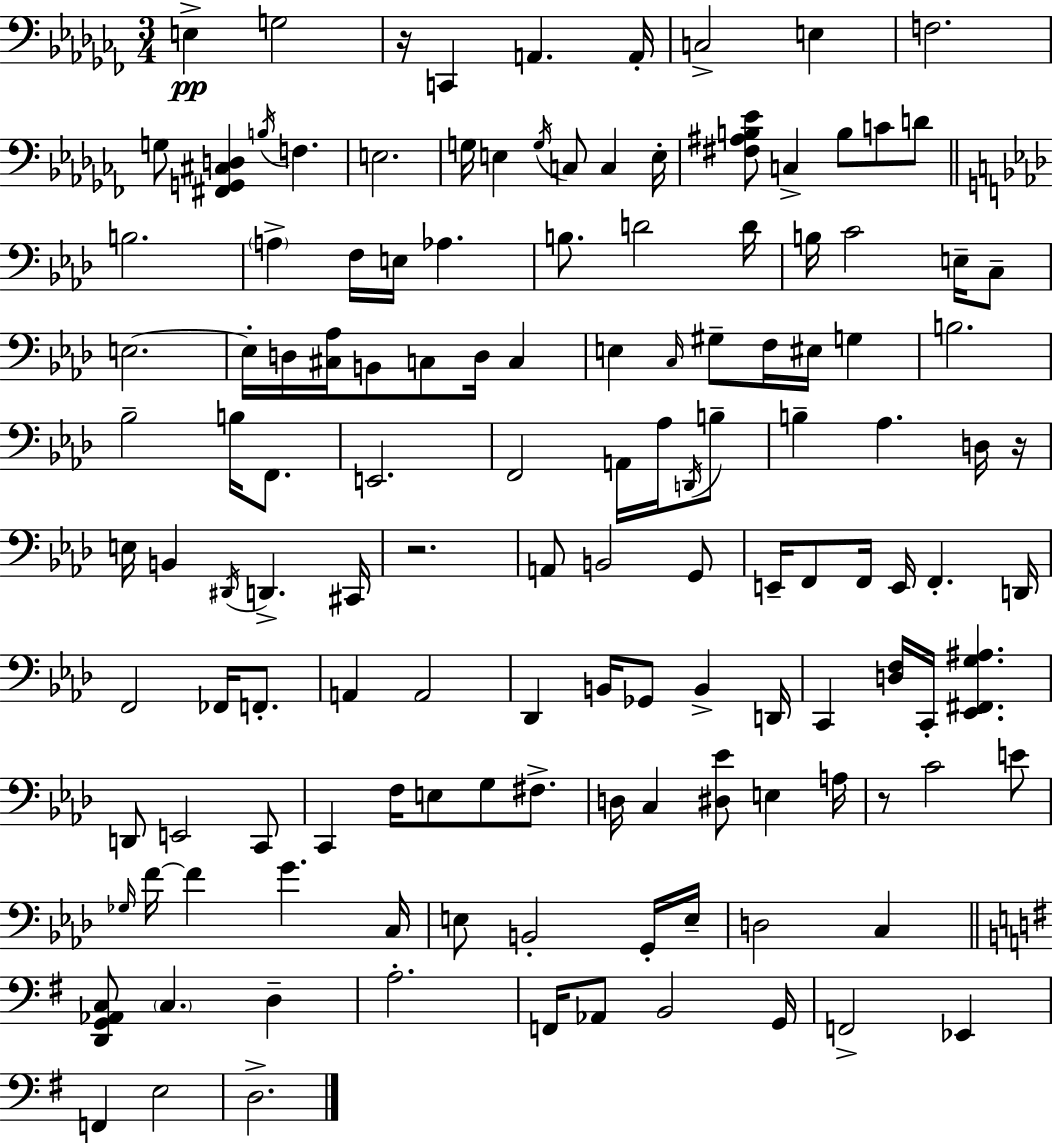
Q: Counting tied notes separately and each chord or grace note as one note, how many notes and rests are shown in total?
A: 134